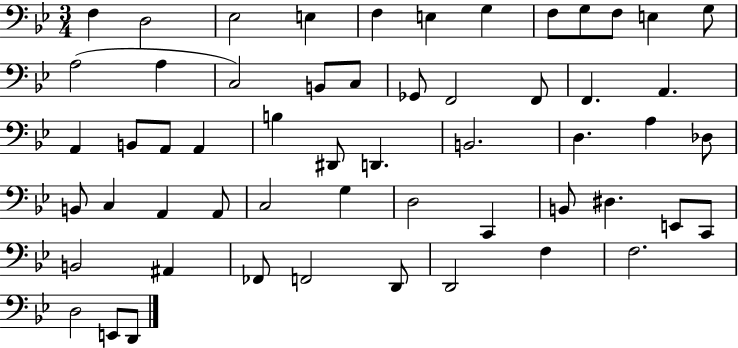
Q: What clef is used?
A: bass